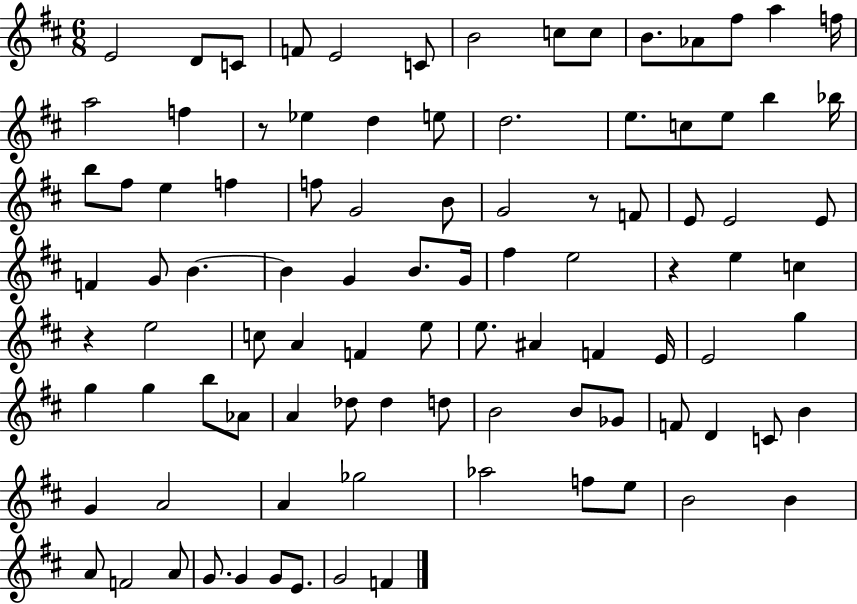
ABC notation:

X:1
T:
M:6/8
L:1/8
K:D
E4 D =C | =F E4 =C | B4 =c =c | B3/2 _A f =a2 =f/2 |
a4 =f2 | z _e2 d2 =e | d6 | e3/2 =c e b2 _b/2 |
b f e2 =f2 | =f G4 B | G4 z =F | E E4 E |
=F2 G B3- | B2 G2 B3/2 G/2 | f2 e4 | z2 e2 =c2 |
z2 e4 | =c A2 =F2 e | e3/2 ^A2 =F2 E/2 | E4 g2 |
g2 g2 b _A | A2 _d _d2 =d | B4 B _G | =F D2 =C B2 |
G2 A4 | A2 _g4 | _a4 =f e | B4 B2 |
A =F4 A | G3/2 G2 G E3/2 | G4 =F2 |]